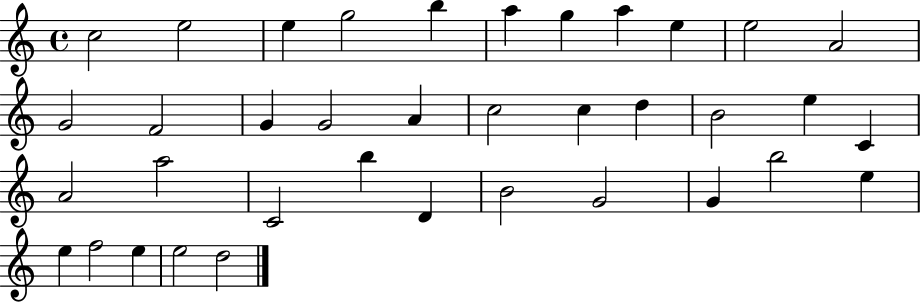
X:1
T:
M:C
L:1/8
K:C
c4 e4 | e2 g4 b2 | a2 g2 a2 e2 | e4 A4 |
G4 F4 | G2 G4 A2 | c4 c2 d2 | B4 e2 C2 |
A4 a4 | C4 b2 D2 | B4 G4 | G2 b4 e2 |
e2 f4 e2 | e4 d4 |]